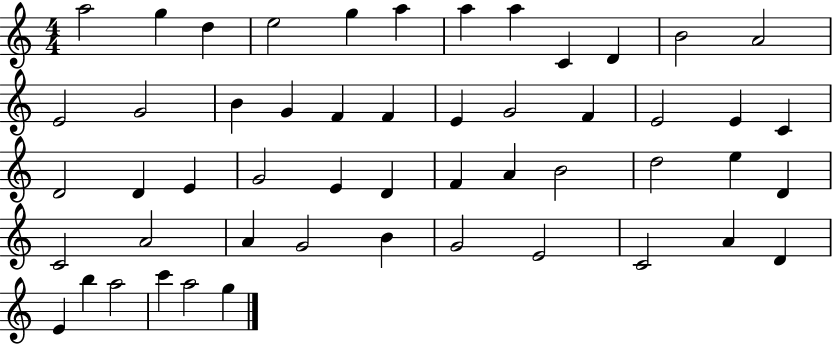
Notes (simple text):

A5/h G5/q D5/q E5/h G5/q A5/q A5/q A5/q C4/q D4/q B4/h A4/h E4/h G4/h B4/q G4/q F4/q F4/q E4/q G4/h F4/q E4/h E4/q C4/q D4/h D4/q E4/q G4/h E4/q D4/q F4/q A4/q B4/h D5/h E5/q D4/q C4/h A4/h A4/q G4/h B4/q G4/h E4/h C4/h A4/q D4/q E4/q B5/q A5/h C6/q A5/h G5/q